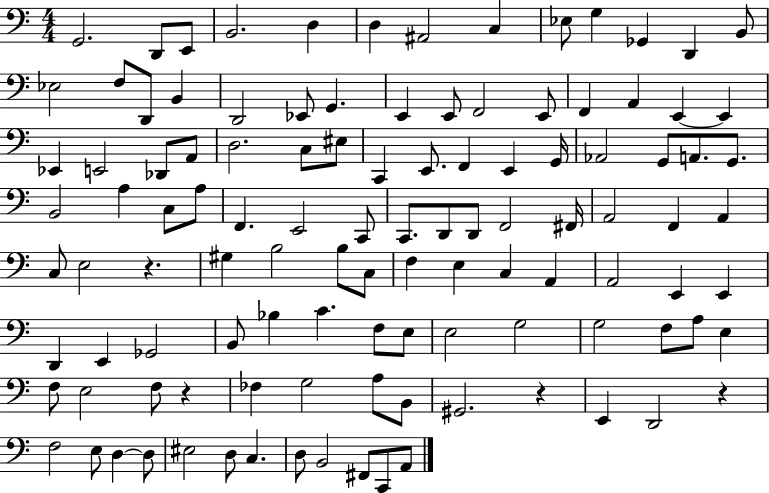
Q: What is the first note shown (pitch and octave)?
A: G2